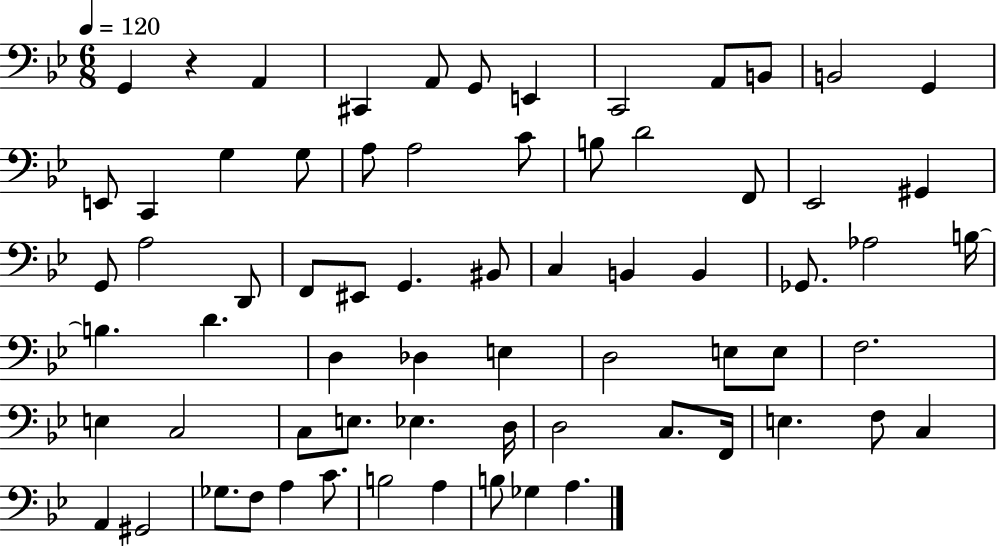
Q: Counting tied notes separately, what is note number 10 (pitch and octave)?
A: B2